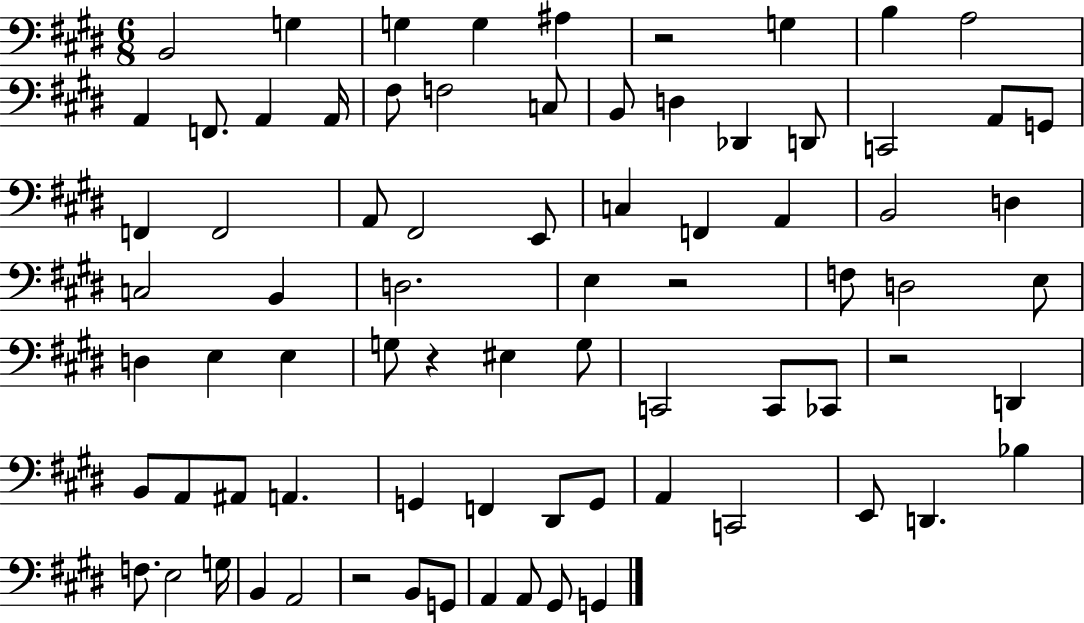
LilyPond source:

{
  \clef bass
  \numericTimeSignature
  \time 6/8
  \key e \major
  b,2 g4 | g4 g4 ais4 | r2 g4 | b4 a2 | \break a,4 f,8. a,4 a,16 | fis8 f2 c8 | b,8 d4 des,4 d,8 | c,2 a,8 g,8 | \break f,4 f,2 | a,8 fis,2 e,8 | c4 f,4 a,4 | b,2 d4 | \break c2 b,4 | d2. | e4 r2 | f8 d2 e8 | \break d4 e4 e4 | g8 r4 eis4 g8 | c,2 c,8 ces,8 | r2 d,4 | \break b,8 a,8 ais,8 a,4. | g,4 f,4 dis,8 g,8 | a,4 c,2 | e,8 d,4. bes4 | \break f8. e2 g16 | b,4 a,2 | r2 b,8 g,8 | a,4 a,8 gis,8 g,4 | \break \bar "|."
}